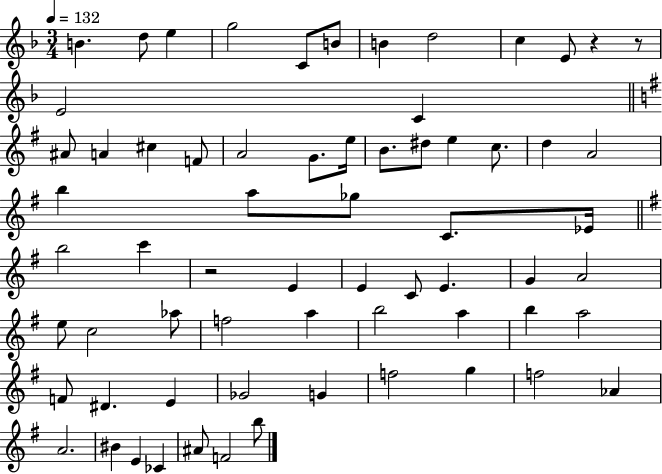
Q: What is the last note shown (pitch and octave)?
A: B5